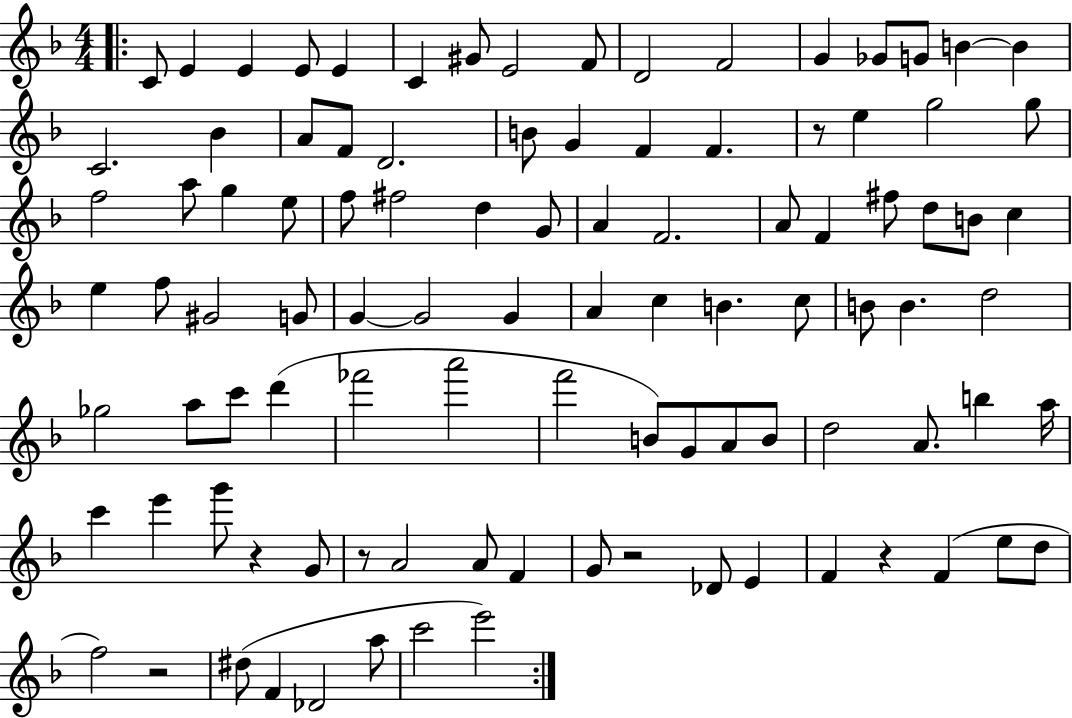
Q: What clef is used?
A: treble